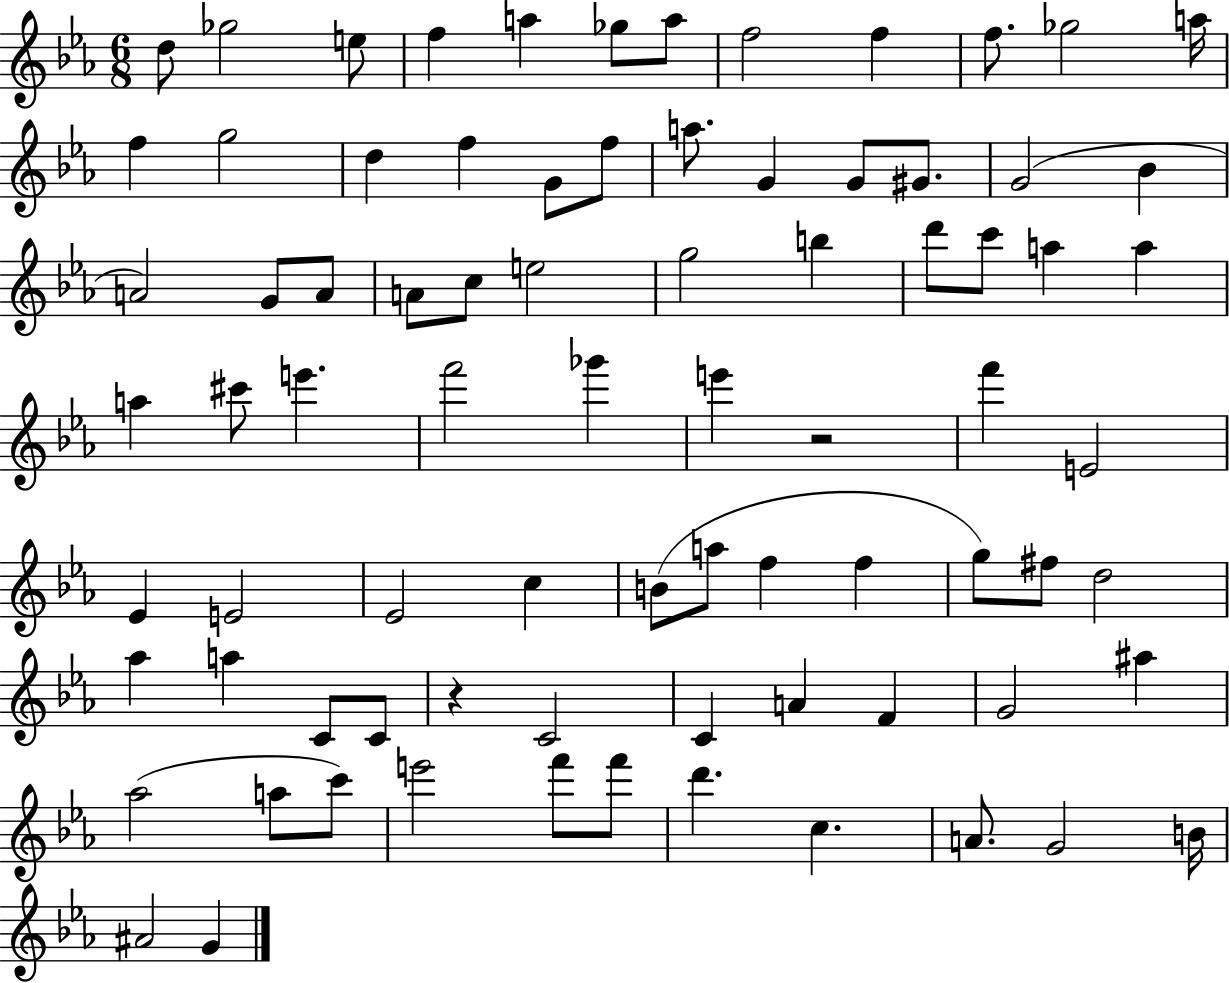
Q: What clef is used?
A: treble